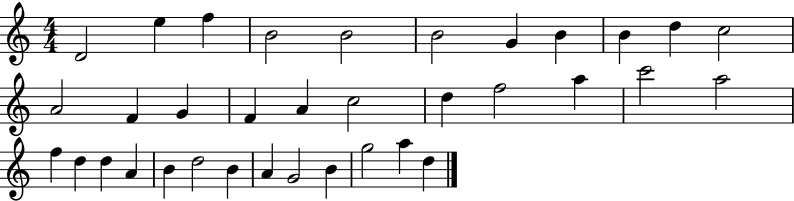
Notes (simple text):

D4/h E5/q F5/q B4/h B4/h B4/h G4/q B4/q B4/q D5/q C5/h A4/h F4/q G4/q F4/q A4/q C5/h D5/q F5/h A5/q C6/h A5/h F5/q D5/q D5/q A4/q B4/q D5/h B4/q A4/q G4/h B4/q G5/h A5/q D5/q